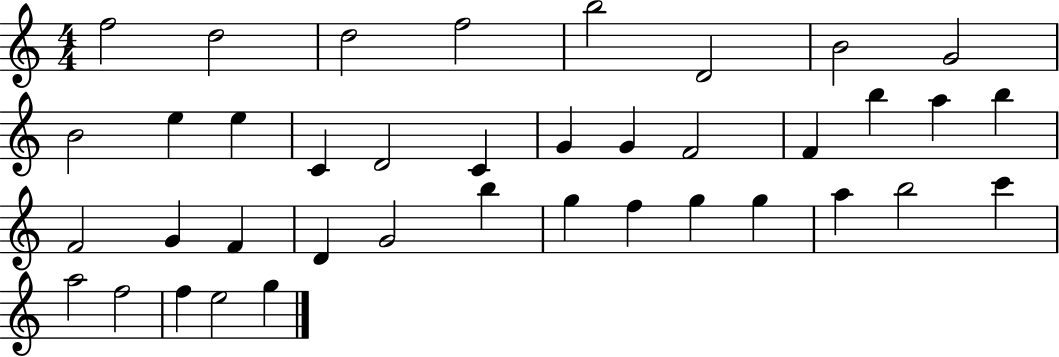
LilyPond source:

{
  \clef treble
  \numericTimeSignature
  \time 4/4
  \key c \major
  f''2 d''2 | d''2 f''2 | b''2 d'2 | b'2 g'2 | \break b'2 e''4 e''4 | c'4 d'2 c'4 | g'4 g'4 f'2 | f'4 b''4 a''4 b''4 | \break f'2 g'4 f'4 | d'4 g'2 b''4 | g''4 f''4 g''4 g''4 | a''4 b''2 c'''4 | \break a''2 f''2 | f''4 e''2 g''4 | \bar "|."
}